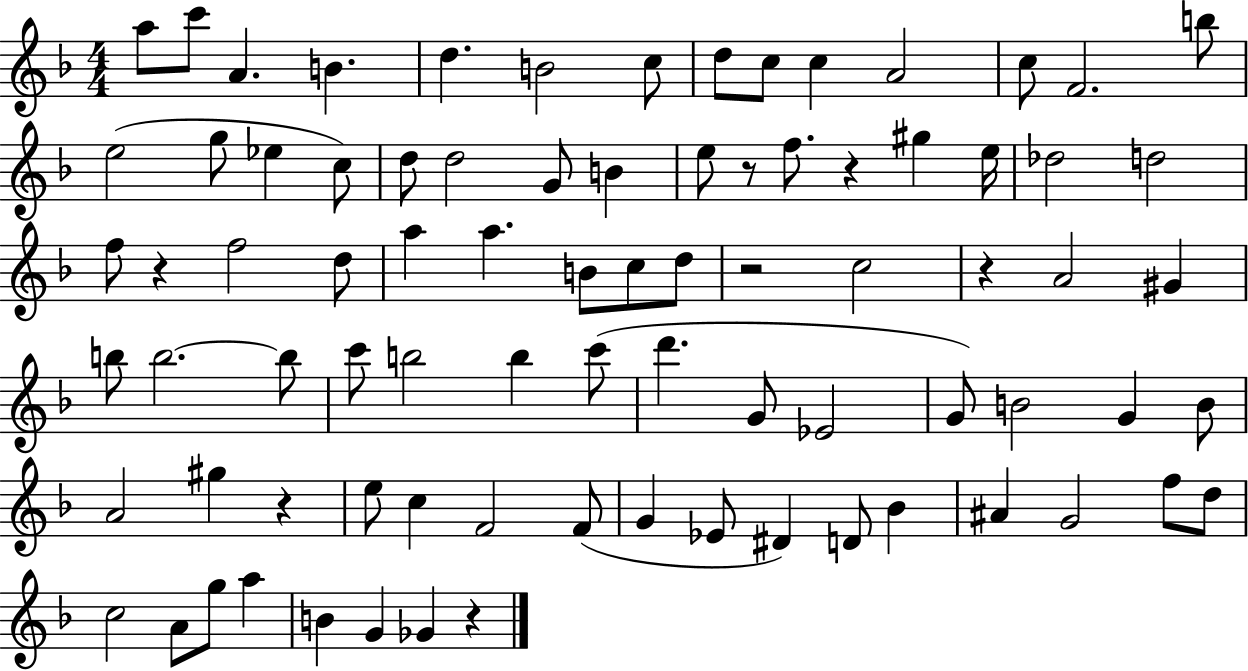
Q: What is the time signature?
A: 4/4